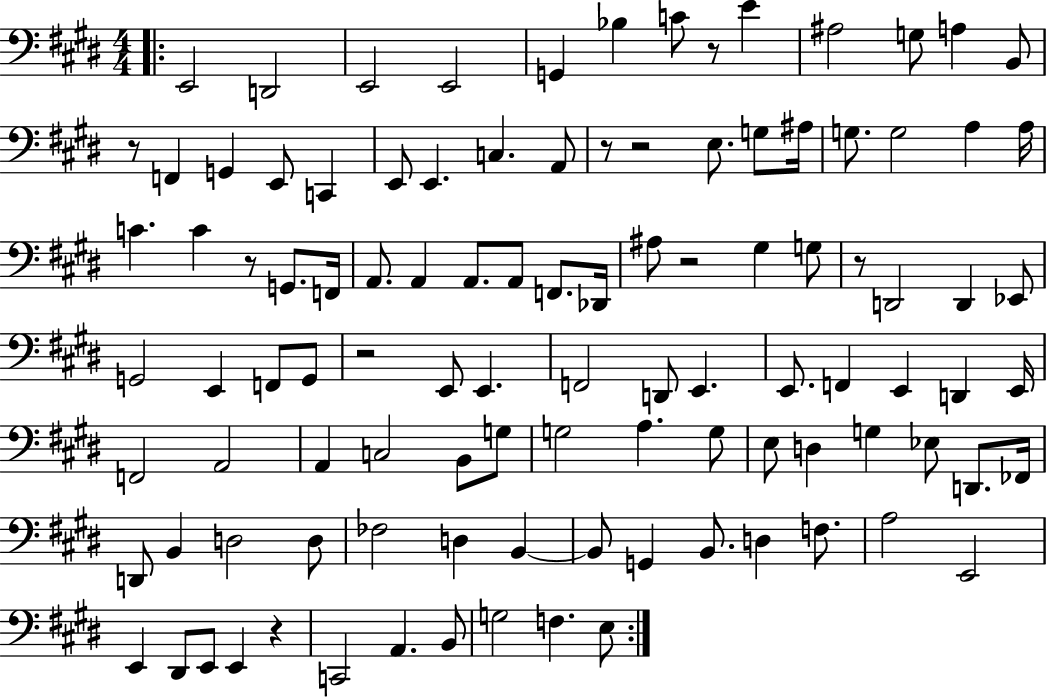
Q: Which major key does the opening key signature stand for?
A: E major